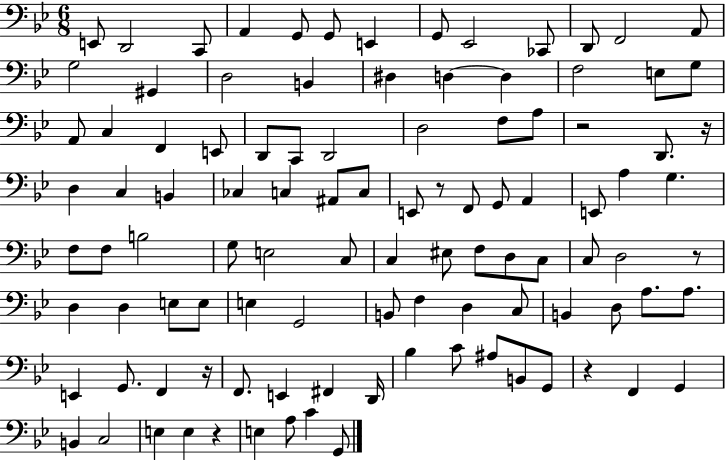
E2/e D2/h C2/e A2/q G2/e G2/e E2/q G2/e Eb2/h Cb2/e D2/e F2/h A2/e G3/h G#2/q D3/h B2/q D#3/q D3/q D3/q F3/h E3/e G3/e A2/e C3/q F2/q E2/e D2/e C2/e D2/h D3/h F3/e A3/e R/h D2/e. R/s D3/q C3/q B2/q Cb3/q C3/q A#2/e C3/e E2/e R/e F2/e G2/e A2/q E2/e A3/q G3/q. F3/e F3/e B3/h G3/e E3/h C3/e C3/q E#3/e F3/e D3/e C3/e C3/e D3/h R/e D3/q D3/q E3/e E3/e E3/q G2/h B2/e F3/q D3/q C3/e B2/q D3/e A3/e. A3/e. E2/q G2/e. F2/q R/s F2/e. E2/q F#2/q D2/s Bb3/q C4/e A#3/e B2/e G2/e R/q F2/q G2/q B2/q C3/h E3/q E3/q R/q E3/q A3/e C4/q G2/e